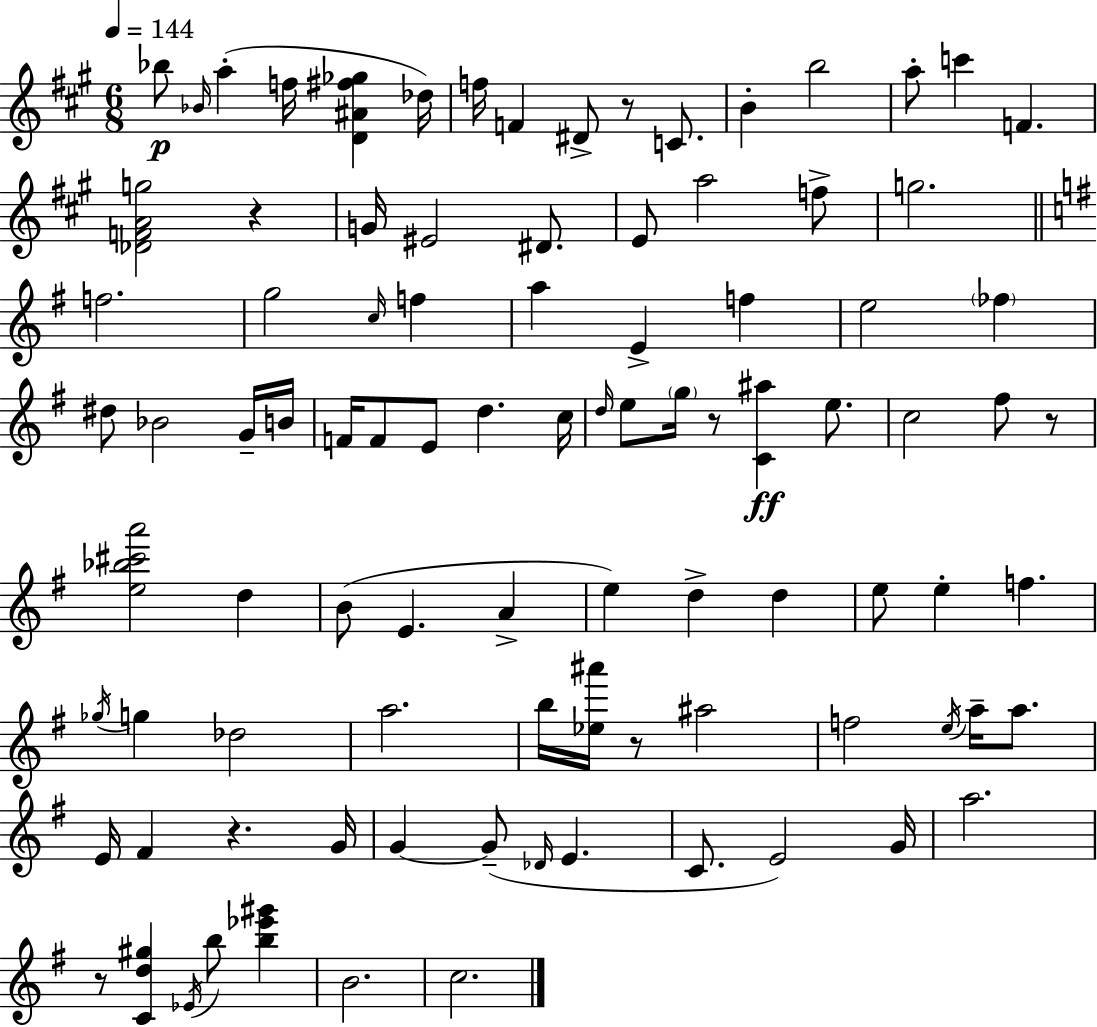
{
  \clef treble
  \numericTimeSignature
  \time 6/8
  \key a \major
  \tempo 4 = 144
  bes''8\p \grace { bes'16 }( a''4-. f''16 <d' ais' fis'' ges''>4 des''16) | f''16 f'4 dis'8-> r8 c'8. | b'4-. b''2 | a''8-. c'''4 f'4. | \break <des' f' a' g''>2 r4 | g'16 eis'2 dis'8. | e'8 a''2 f''8-> | g''2. | \break \bar "||" \break \key e \minor f''2. | g''2 \grace { c''16 } f''4 | a''4 e'4-> f''4 | e''2 \parenthesize fes''4 | \break dis''8 bes'2 g'16-- b'16 | f'16 f'8 e'8 d''4. c''16 | \grace { d''16 } e''8 \parenthesize g''16 r8 <c' ais''>4\ff e''8. | c''2 fis''8 r8 | \break <e'' bes'' cis''' a'''>2 d''4 | b'8( e'4. a'4-> | e''4) d''4-> d''4 | e''8 e''4-. f''4. | \break \acciaccatura { ges''16 } g''4 des''2 | a''2. | b''16 <ees'' ais'''>16 r8 ais''2 | f''2 \acciaccatura { e''16 } a''16-- a''8. | \break e'16 fis'4 r4. g'16 | g'4~ g'8--( \grace { des'16 } e'4. | c'8. e'2) g'16 | a''2. | \break r8 <c' d'' gis''>4 \acciaccatura { ees'16 } b''8 <b'' ees''' gis'''>4 | b'2. | c''2. | \bar "|."
}